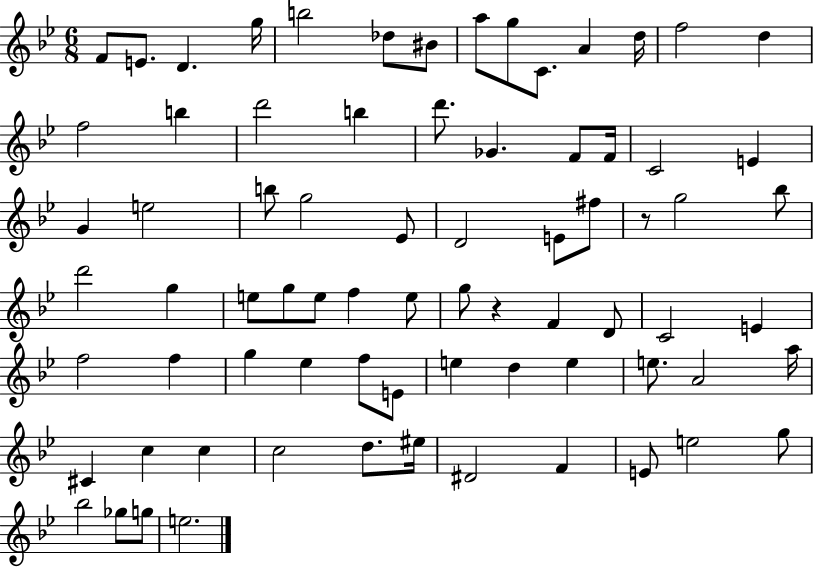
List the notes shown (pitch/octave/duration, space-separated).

F4/e E4/e. D4/q. G5/s B5/h Db5/e B#4/e A5/e G5/e C4/e. A4/q D5/s F5/h D5/q F5/h B5/q D6/h B5/q D6/e. Gb4/q. F4/e F4/s C4/h E4/q G4/q E5/h B5/e G5/h Eb4/e D4/h E4/e F#5/e R/e G5/h Bb5/e D6/h G5/q E5/e G5/e E5/e F5/q E5/e G5/e R/q F4/q D4/e C4/h E4/q F5/h F5/q G5/q Eb5/q F5/e E4/e E5/q D5/q E5/q E5/e. A4/h A5/s C#4/q C5/q C5/q C5/h D5/e. E#5/s D#4/h F4/q E4/e E5/h G5/e Bb5/h Gb5/e G5/e E5/h.